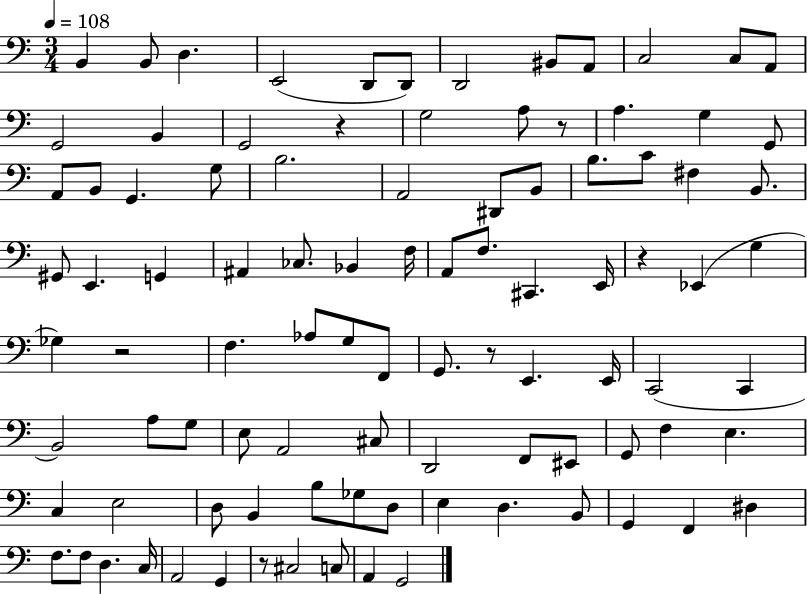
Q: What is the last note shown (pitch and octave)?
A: G2